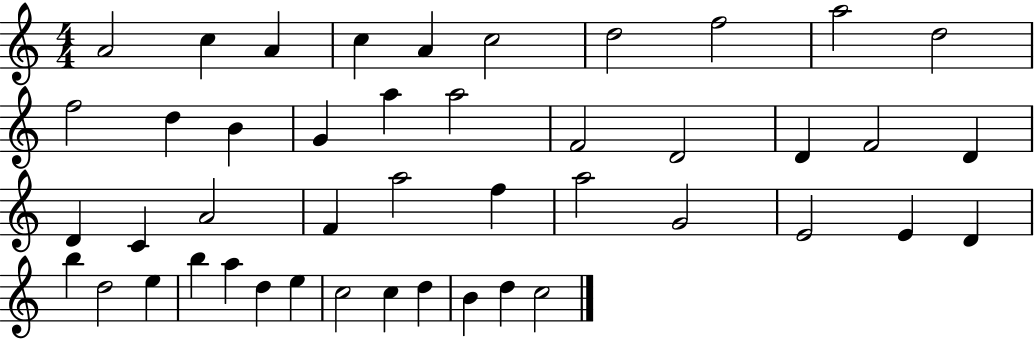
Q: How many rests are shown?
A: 0